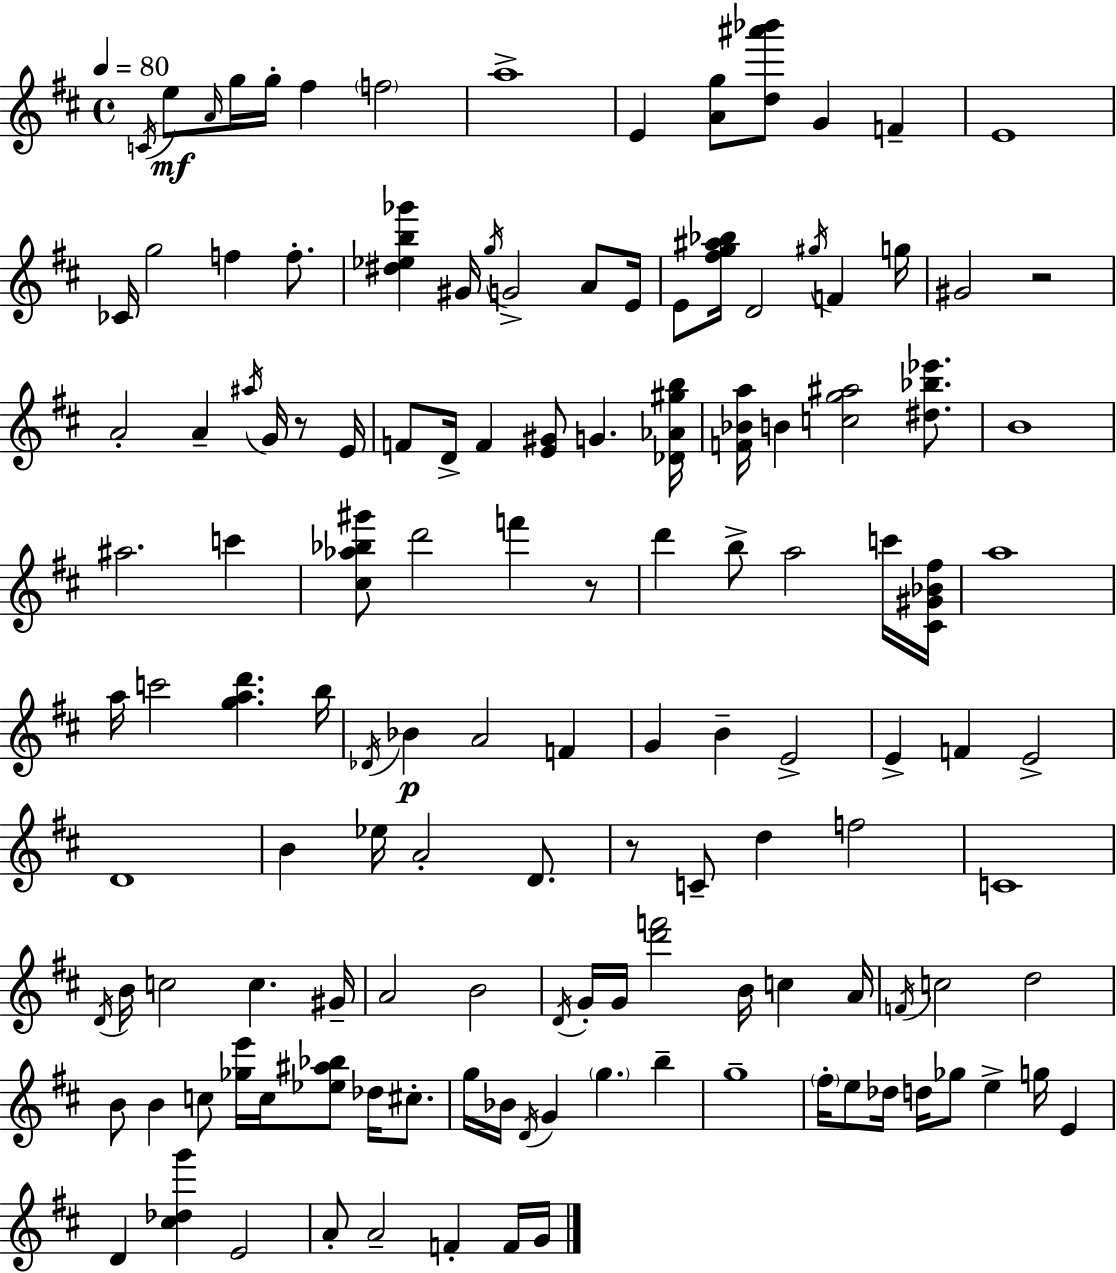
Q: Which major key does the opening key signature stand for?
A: D major